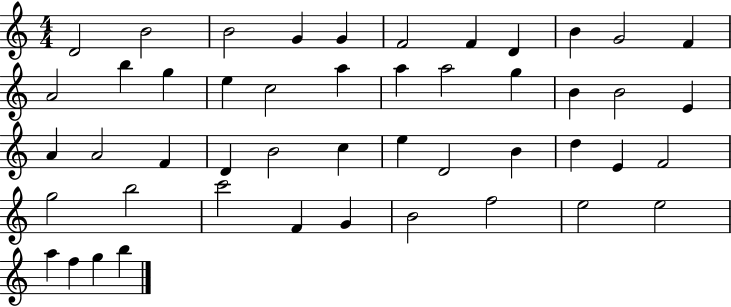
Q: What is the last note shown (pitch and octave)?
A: B5